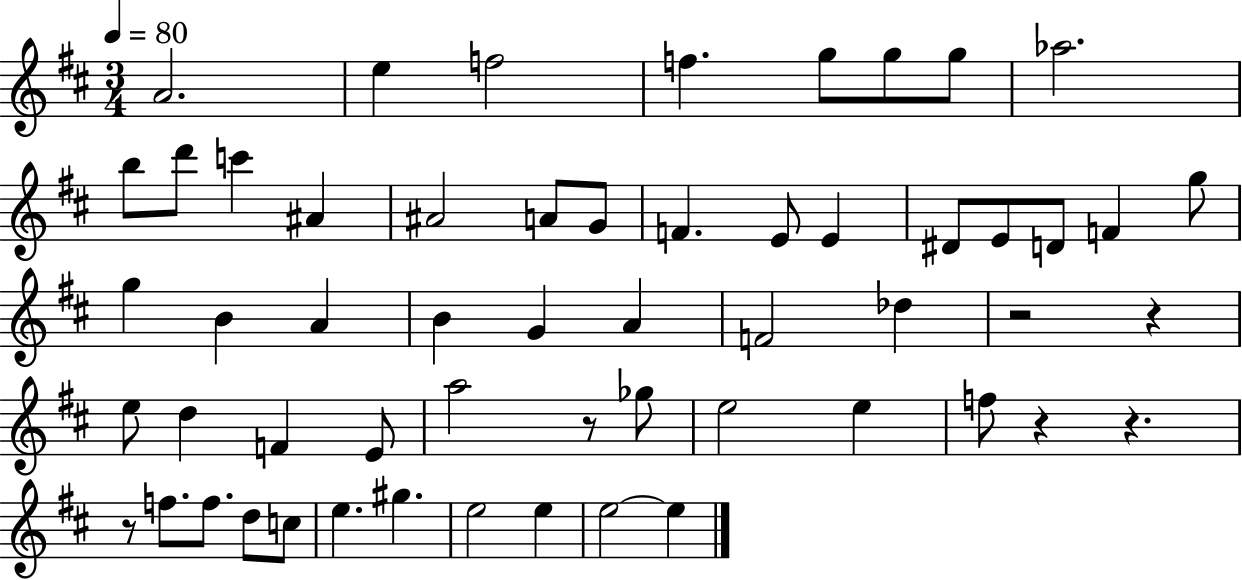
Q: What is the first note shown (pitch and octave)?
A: A4